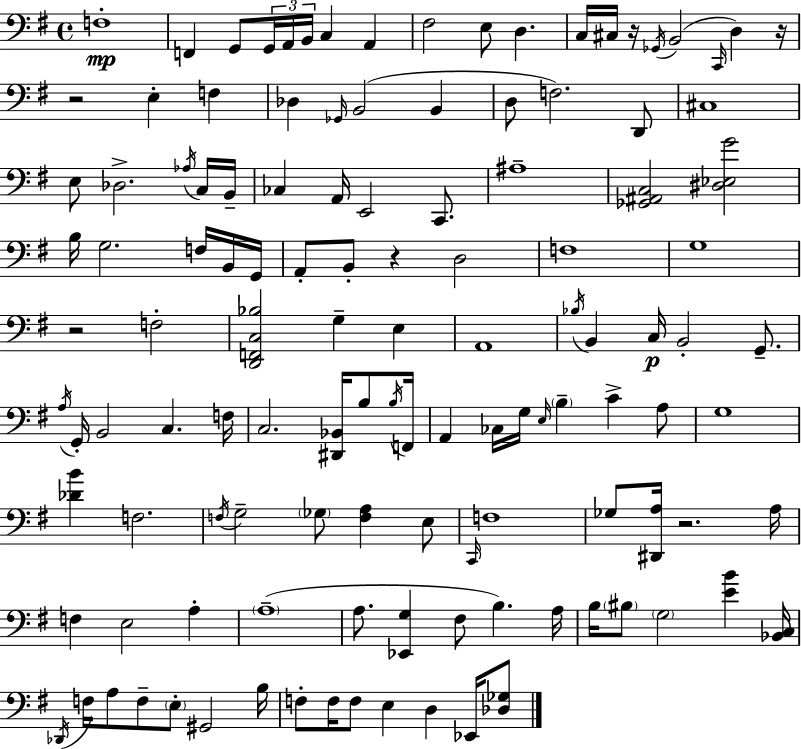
X:1
T:
M:C
L:1/8
K:G clef=bass
!mp!.=F,8 | =F,,2 G,, (3G,,/2 A,,/2 B,,/2 C,2 A,,2 | F,4 E, D,3 | C,/2 ^C,/2 z/2 {/_G,,/2} (B,,4 {=C,,/2} D,2) z/2 |
z4 .E,2 =F,2 | _D,2 {_G,,/2} (B,,4 B,,2 | D, =F,6) D,, | ^C,8 |
E, !accent!_D,6 {/_A,/2} C,/2 !tenuto!B,,/2 | _C,2 A,,/2 E,,4 =C,,3/2 | !tenuto!^A,8 | [_G,,^A,,C,]4 [^D,_E,=G]4 |
B,/2 G,6 =F,/2 B,,/2 G,,/2 | .A,, .B,, z2 D,4 | =F,8 | G,8 |
z4 .=F,4 | [D,,=F,,C,_B,]4 !tenuto!G,2 E,2 | A,,8 | {/_B,/2} =B,,2 !p!C,/2 .=B,,4 !tenuto!G,,3/2 |
{/A,/2} .G,,/2 B,,4 C,3 =F,/2 | C,6 [^D,,_B,,]/2 =B, {/=B,/2} =F,,/2 | A,,2 _C,/2 G,/2 {E,/2} !tenuto!B,2 !accent!=C2 A, | G,8 |
[_DB]2 =F,6 | {/=F,/2} !tenuto!G,4 _G, [=F,A,]2 E, | {C,,/2} =F,8 | _G, [^D,,A,]/2 z6 A,/2 |
=F,2 E,4 .A,2 | (!tenuto!A,8 | A,3/2 [_E,,G,]2 F, B,3) A,/2 | B,/2 ^B, G,4 [E=B]2 [_B,,C,]/2 |
{/_D,,/2} =F,/2 A, !tenuto!=F, .E, ^G,,4 B,/2 | .=F, =F,/2 =F, E,2 D,2 _E,,/2 [_D,_G,] |]